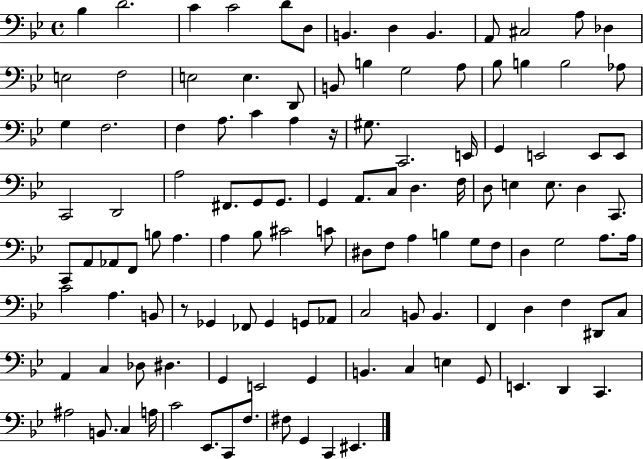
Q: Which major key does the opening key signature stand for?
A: Bb major